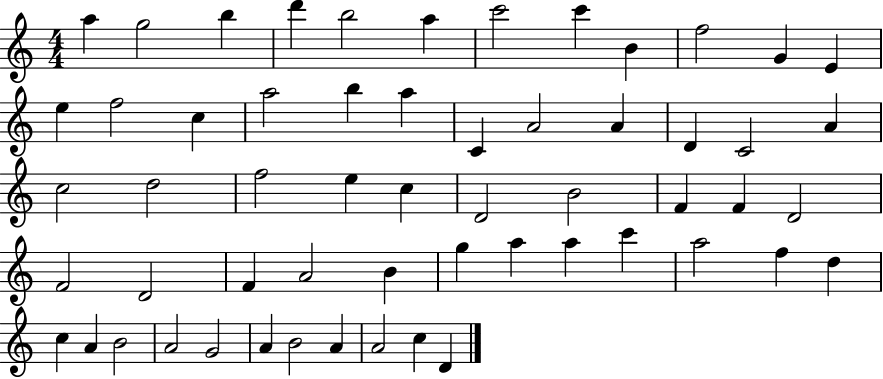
A5/q G5/h B5/q D6/q B5/h A5/q C6/h C6/q B4/q F5/h G4/q E4/q E5/q F5/h C5/q A5/h B5/q A5/q C4/q A4/h A4/q D4/q C4/h A4/q C5/h D5/h F5/h E5/q C5/q D4/h B4/h F4/q F4/q D4/h F4/h D4/h F4/q A4/h B4/q G5/q A5/q A5/q C6/q A5/h F5/q D5/q C5/q A4/q B4/h A4/h G4/h A4/q B4/h A4/q A4/h C5/q D4/q